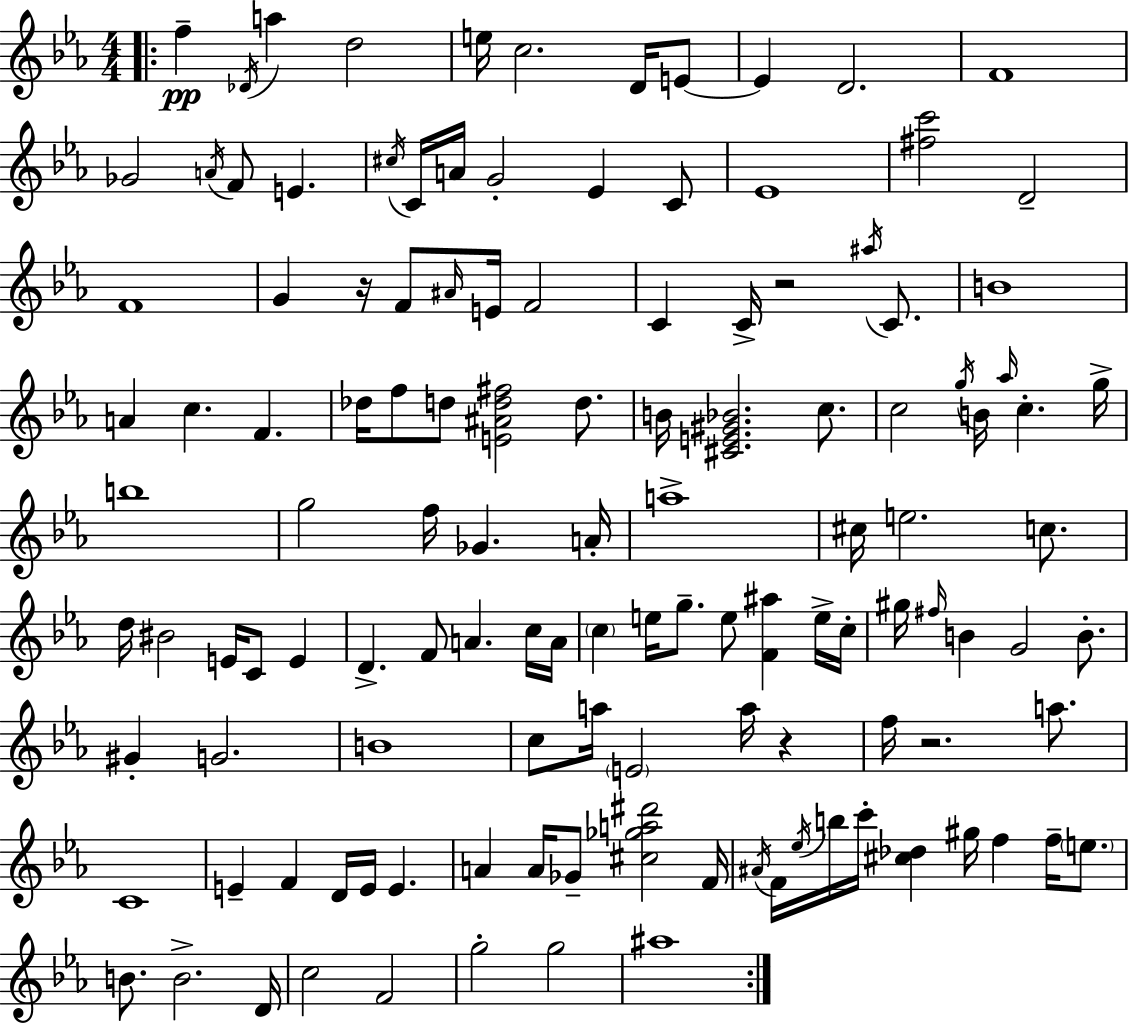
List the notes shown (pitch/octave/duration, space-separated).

F5/q {Db4/s} A5/q D5/h E5/s C5/h. D4/s E4/e E4/q D4/h. F4/w Gb4/h {A4/s} F4/e E4/q. {C#5/s} C4/s A4/s G4/h Eb4/q C4/e Eb4/w [F#5,C6]/h D4/h F4/w G4/q R/s F4/e {A#4/s} E4/s F4/h C4/q C4/s R/h {A#5/s} C4/e. B4/w A4/q C5/q. F4/q. Db5/s F5/e D5/e [E4,A#4,D5,F#5]/h D5/e. B4/s [C#4,E4,G#4,Bb4]/h. C5/e. C5/h {G5/s} B4/s {Ab5/s} C5/q. G5/s B5/w G5/h F5/s Gb4/q. A4/s A5/w C#5/s E5/h. C5/e. D5/s B#4/h E4/s C4/e E4/q D4/q. F4/e A4/q. C5/s A4/s C5/q E5/s G5/e. E5/e [F4,A#5]/q E5/s C5/s G#5/s {F#5/s} B4/q G4/h B4/e. G#4/q G4/h. B4/w C5/e A5/s E4/h A5/s R/q F5/s R/h. A5/e. C4/w E4/q F4/q D4/s E4/s E4/q. A4/q A4/s Gb4/e [C#5,Gb5,A5,D#6]/h F4/s {A#4/s} F4/s {Eb5/s} B5/s C6/s [C#5,Db5]/q G#5/s F5/q F5/s E5/e. B4/e. B4/h. D4/s C5/h F4/h G5/h G5/h A#5/w